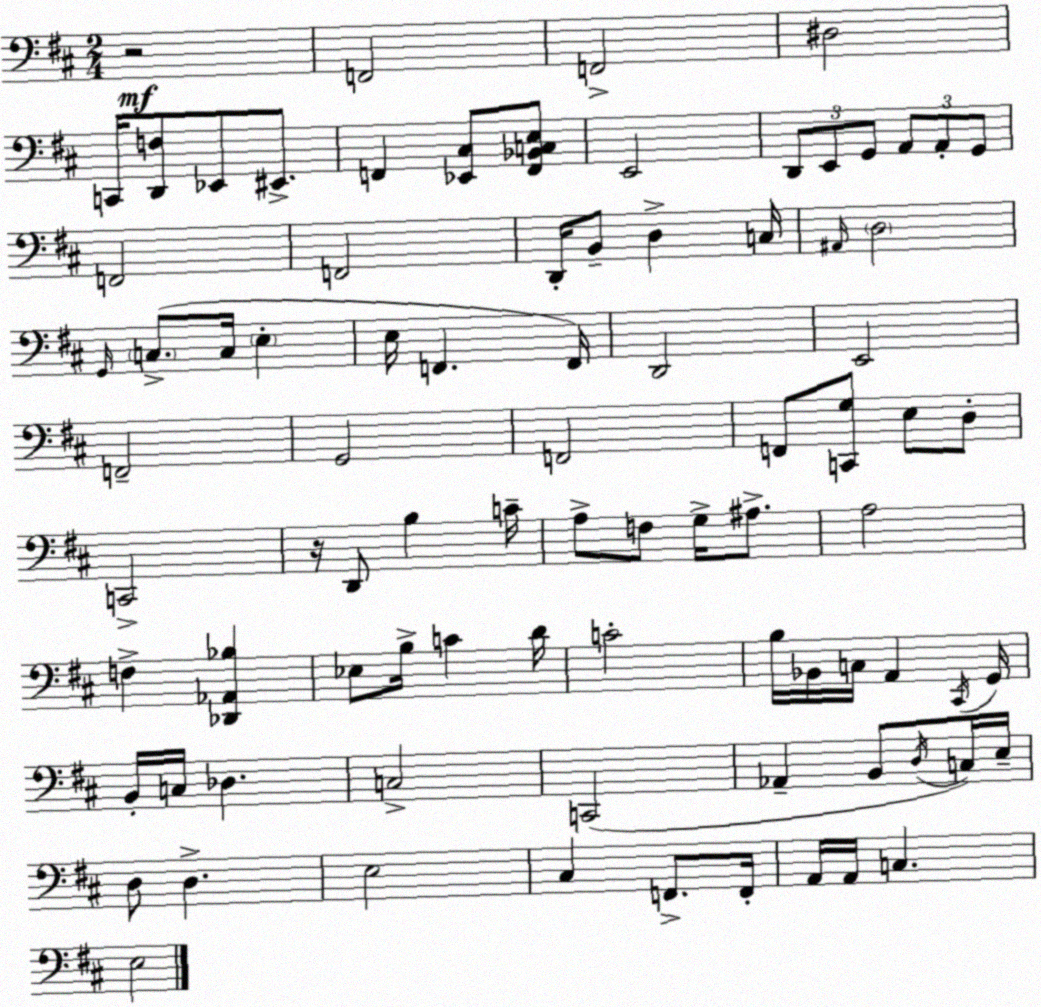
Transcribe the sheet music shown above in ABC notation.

X:1
T:
M:2/4
L:1/8
K:D clef=bass
!mf!z4 | =F,,4 | !accent!=F,,4 | ^D,4 |
=C,,/2 [D,,=F,] _E,, !accent!^E,,3/2 | =F,,2 [_E,,C,] [=F,,_B,,=C,=E,] | E,,4 | (3D,, E,, G,, (3A,, .A,, G,, |
=F,,4 | =F,,4 | .D,,/2 !tenuto!B,, !accent!D,2 =C,/2 | {^A,,/2} D,4 |
{G,,/2} (!accent!=C,3/2 =C,/2 .E,2 | E,/2 =F,,3 =F,,/2) | D,,4 | E,,4 |
!tenuto!=F,,4 | G,,4 | =F,,4 | =F,, [=C,,G,] E, .D, |
!accent!=C,,4 | z/2 D,, B,2 !tenuto!=C/2 | !accent!A, =F, !accent!G,/2 !accent!^A,3/2 | A,4 |
!accent!=F,2 [_D,,_A,,_B,]2 | _E, !accent!B,/2 =C2 D/2 | .=C4 | B,/2 _B,,/2 =C,/2 A,,2 {/^C,,/2} G,,/2 |
.B,,/2 =C,/2 _D,3 | !accent!=C,4 | (=C,,4 | !tenuto!_A,,2 B,, {/D,/2} =C,/2) !tenuto!E,/2 |
D, !accent!D,3 | E,4 | C,2 !accent!=F,,3/2 .=F,,/2 | A,,/2 A,,/2 =C,3 |
E,4 |]